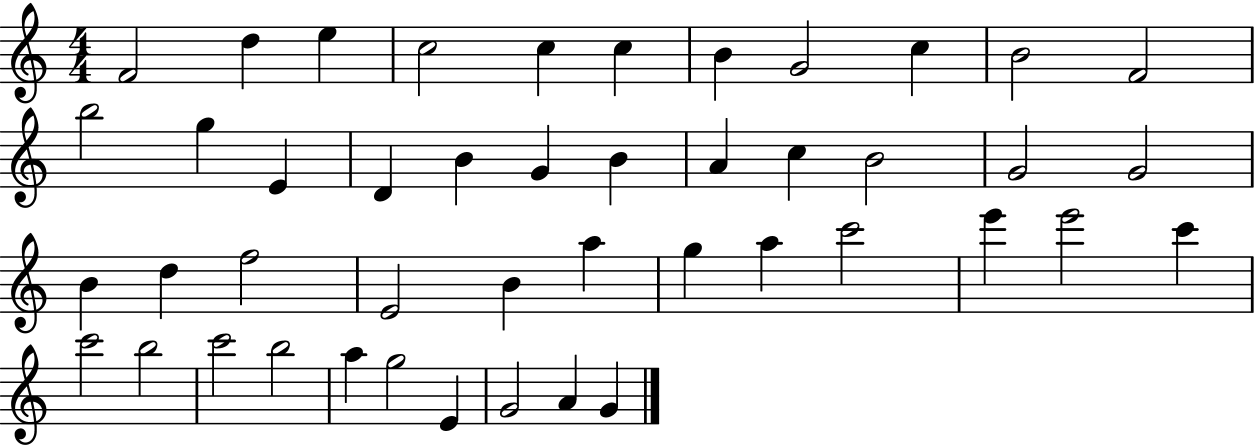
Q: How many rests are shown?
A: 0